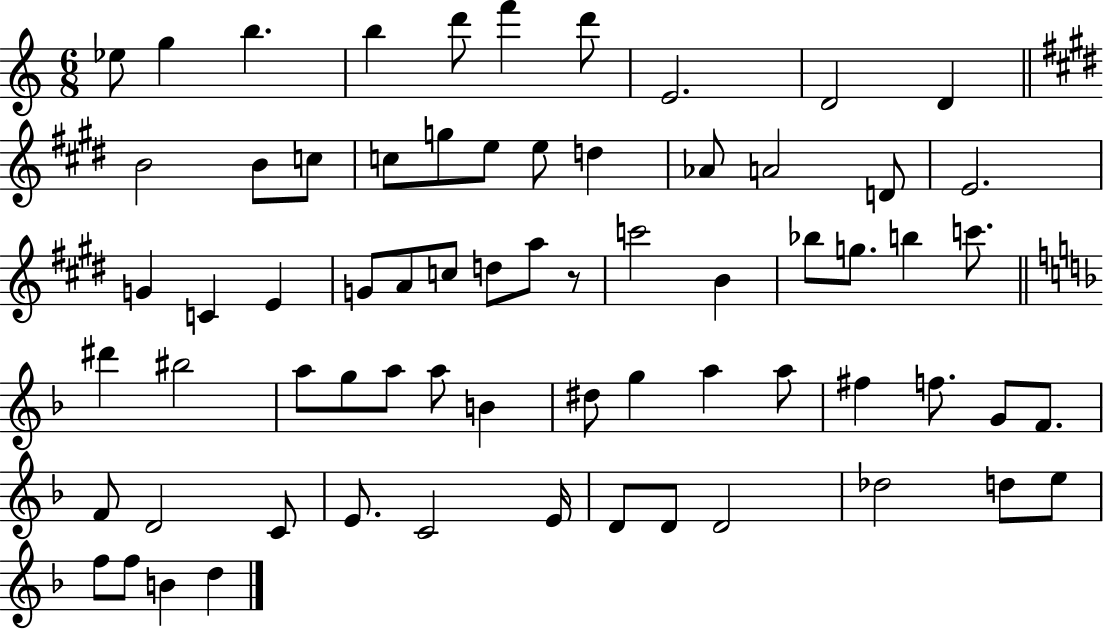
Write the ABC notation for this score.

X:1
T:
M:6/8
L:1/8
K:C
_e g2 b3 | b2 d' f'2 d' | E6 | D4 D2 ||
K:E
B4 B =c | =c =g e e =d2 | _A =A4 =D | E6 |
=G2 =C2 E2 | =G A =c =d a z | =c'4 B2 | _b =g3/2 =b2 =c'3/2 ||
K:Dm
^d'2 ^b4 | a g a a =B2 | ^d g2 a2 a | ^f2 =f3/2 G =F3/2 |
F D4 C | E3/2 C4 E/2 | D D D4 | _d4 =d e |
f f =B2 d2 |]